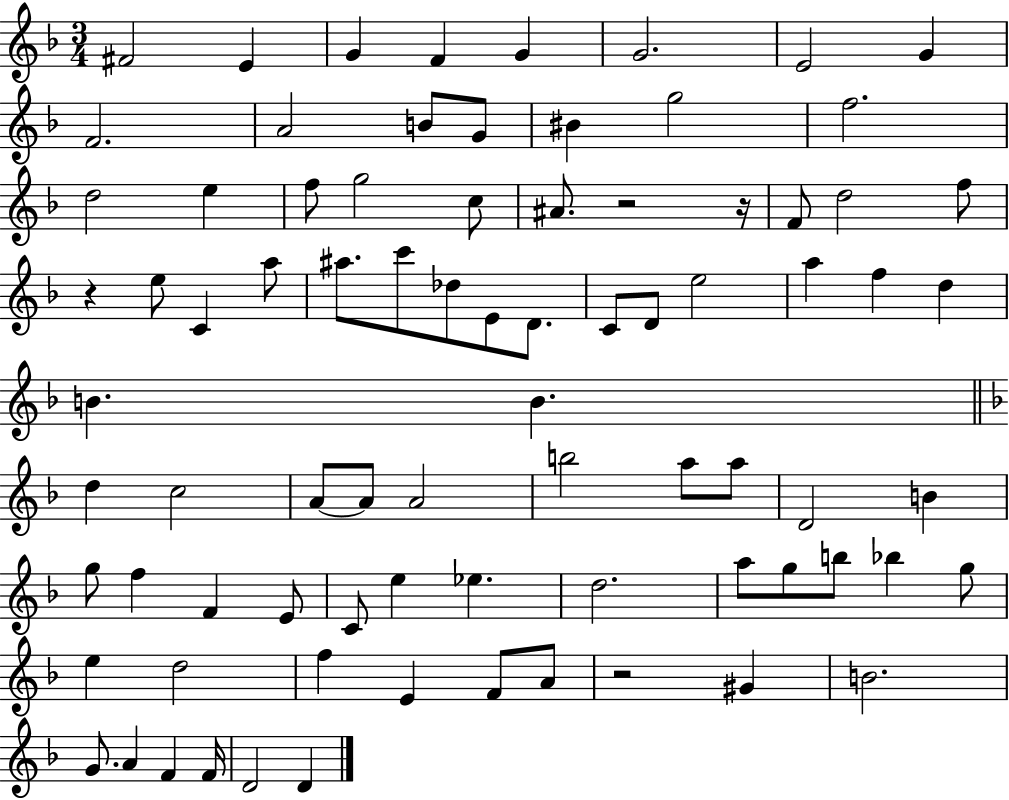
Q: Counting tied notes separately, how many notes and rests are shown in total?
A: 81